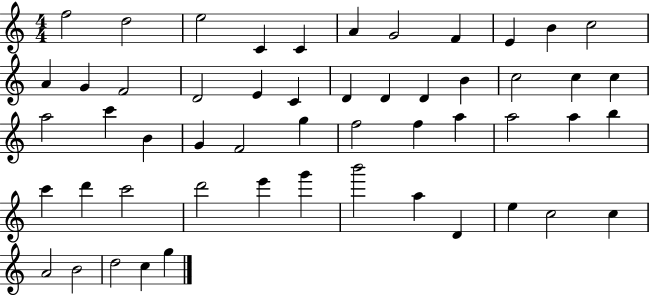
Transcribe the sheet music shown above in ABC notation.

X:1
T:
M:4/4
L:1/8
K:C
f4 d4 | e4 C2 C2 | A2 G4 F2 | E2 B2 c4 |
A2 G2 F4 | D4 E2 C2 | D2 D2 D2 B2 | c4 c2 c2 |
a4 c'2 B2 | G2 F4 g2 | f4 f2 a2 | a4 a2 b2 |
c'2 d'2 c'4 | d'4 e'2 g'2 | b'4 a2 D2 | e2 c4 c2 |
A4 B4 | d4 c2 g2 |]